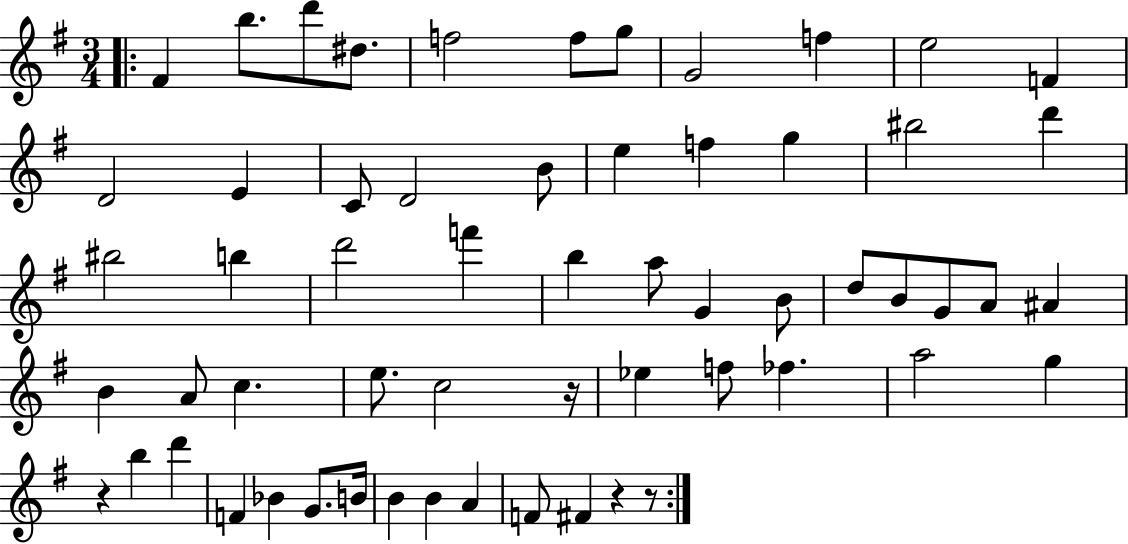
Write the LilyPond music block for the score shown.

{
  \clef treble
  \numericTimeSignature
  \time 3/4
  \key g \major
  \repeat volta 2 { \bar ".|:" fis'4 b''8. d'''8 dis''8. | f''2 f''8 g''8 | g'2 f''4 | e''2 f'4 | \break d'2 e'4 | c'8 d'2 b'8 | e''4 f''4 g''4 | bis''2 d'''4 | \break bis''2 b''4 | d'''2 f'''4 | b''4 a''8 g'4 b'8 | d''8 b'8 g'8 a'8 ais'4 | \break b'4 a'8 c''4. | e''8. c''2 r16 | ees''4 f''8 fes''4. | a''2 g''4 | \break r4 b''4 d'''4 | f'4 bes'4 g'8. b'16 | b'4 b'4 a'4 | f'8 fis'4 r4 r8 | \break }
}